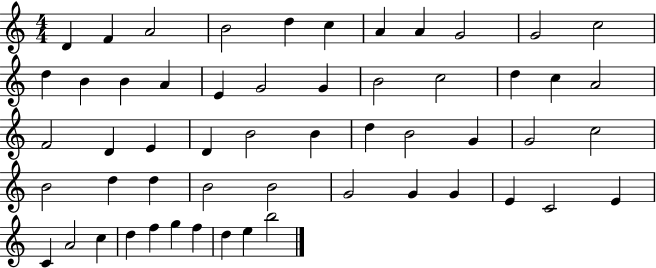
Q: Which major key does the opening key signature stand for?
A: C major